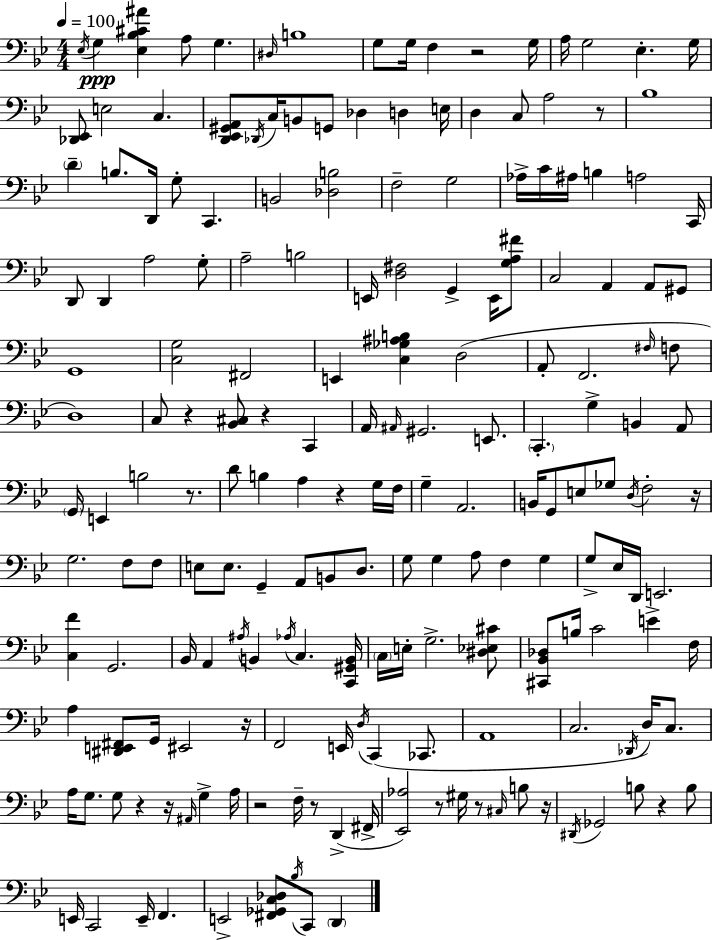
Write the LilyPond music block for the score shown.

{
  \clef bass
  \numericTimeSignature
  \time 4/4
  \key g \minor
  \tempo 4 = 100
  \acciaccatura { ees16 }\ppp g4 <ees bes cis' ais'>4 a8 g4. | \grace { dis16 } b1 | g8 g16 f4 r2 g16 | a16 g2 ees4.-. g16 | \break <des, ees,>8 e2 c4. | <d, ees, gis, a,>8 \acciaccatura { des,16 } c16 b,8 g,8 des4 d4 e16 | d4 c8 a2 r8 | bes1 | \break \parenthesize d'4-- b8. d,16 g8-. c,4. | b,2 <des b>2 | f2-- g2 | aes16-> c'16 ais16 b4 a2 c,16 | \break d,8 d,4 a2 g8-. | a2-- b2 | e,16 <d fis>2 g,4-> e,16 <g a fis'>8 | c2 a,4 a,8 gis,8 | \break g,1 | <c g>2 fis,2 | e,4 <c ges ais b>4 d2( | a,8-. f,2. \grace { fis16 } f8 | \break d1) | c8 r4 <bes, cis>8 r4 c,4 | a,16 \grace { ais,16 } gis,2. e,8. | \parenthesize c,4.-. g4-> b,4 a,8 | \break \parenthesize g,16 e,4 b2 r8. | d'8 b4 a4 r4 g16 f16 | g4-- a,2. | b,16 g,8 e8 ges8 \acciaccatura { d16 } f2-. r16 | \break g2. f8 f8 | e8 e8. g,4-- a,8 b,8 d8. | g8 g4 a8 f4 g4 | g8-> ees16 d,16 e,2. | \break <c f'>4 g,2. | bes,16 a,4 \acciaccatura { ais16 } b,4 \acciaccatura { aes16 } c4. <c, gis, b,>16 | \parenthesize c16 e16-. g2.-> <dis ees cis'>8 | <cis, bes, des>8 b16 c'2 e'4-> f16 | \break a4 <dis, e, fis,>8 g,16 eis,2 r16 | f,2 e,16 \acciaccatura { d16 } c,4( ces,8. | a,1 | c2. \acciaccatura { des,16 }) d16 c8. | \break a16 g8. g8 r4 r16 \grace { ais,16 } g4-> a16 | r2 f16-- r8 d,4->( fis,16-> | <ees, aes>2) r8 gis16 r8 \grace { cis16 } b8 r16 | \acciaccatura { dis,16 } ges,2 b8 r4 b8 | \break e,16 c,2 e,16-- f,4. | e,2-> <fis, ges, c des>8 \acciaccatura { bes16 } c,8 \parenthesize d,4 | \bar "|."
}